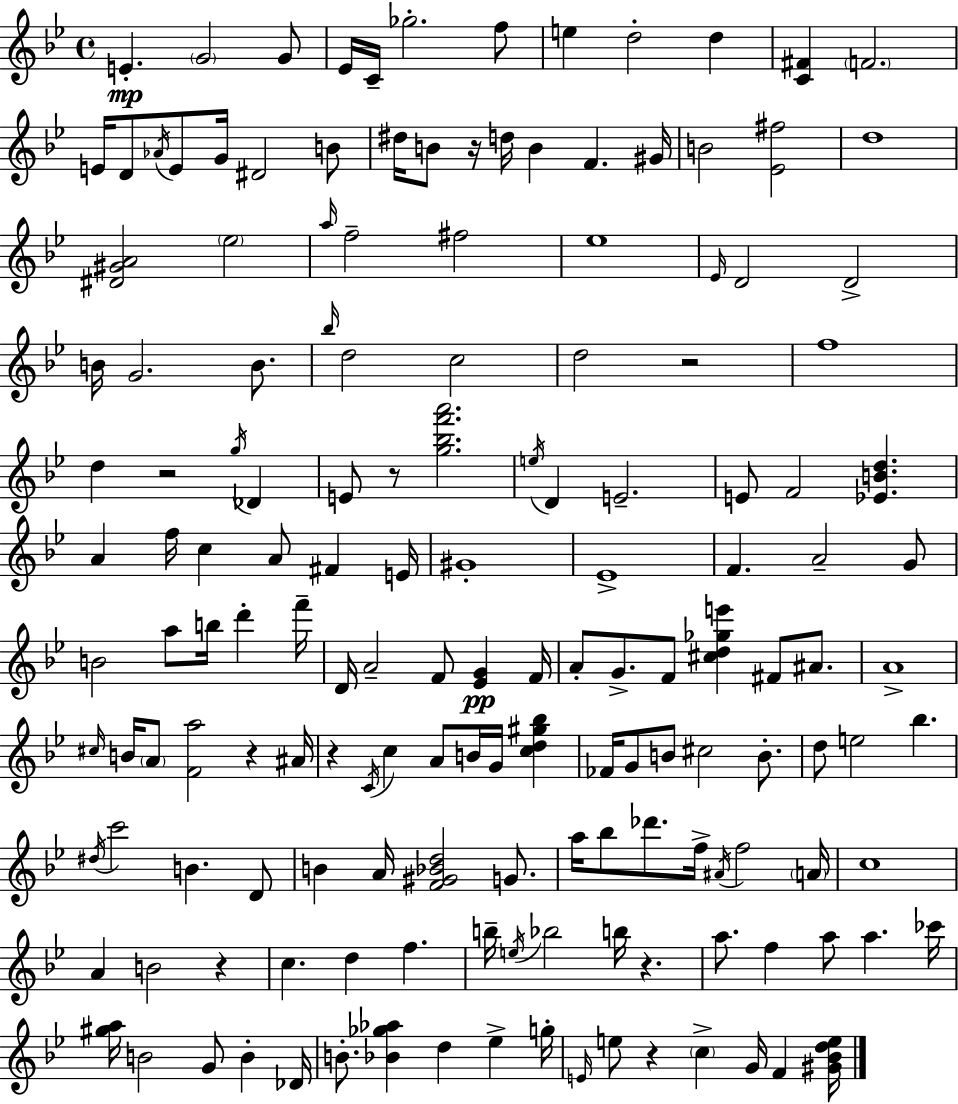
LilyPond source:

{
  \clef treble
  \time 4/4
  \defaultTimeSignature
  \key g \minor
  e'4.-.\mp \parenthesize g'2 g'8 | ees'16 c'16-- ges''2.-. f''8 | e''4 d''2-. d''4 | <c' fis'>4 \parenthesize f'2. | \break e'16 d'8 \acciaccatura { aes'16 } e'8 g'16 dis'2 b'8 | dis''16 b'8 r16 d''16 b'4 f'4. gis'16 | b'2 <ees' fis''>2 | d''1 | \break <dis' gis' a'>2 \parenthesize ees''2 | \grace { a''16 } f''2-- fis''2 | ees''1 | \grace { ees'16 } d'2 d'2-> | \break b'16 g'2. b'8. | \grace { bes''16 } d''2 c''2 | d''2 r2 | f''1 | \break d''4 r2 \acciaccatura { g''16 } des'4 | e'8 r8 <g'' bes'' f''' a'''>2. | \acciaccatura { e''16 } d'4 e'2.-- | e'8 f'2 <ees' b' d''>4. | \break a'4 f''16 c''4 a'8 fis'4 e'16 | gis'1-. | ees'1-> | f'4. a'2-- g'8 | \break b'2 a''8 b''16 d'''4-. f'''16-- | d'16 a'2-- f'8 <ees' g'>4\pp f'16 | a'8-. g'8.-> f'8 <cis'' d'' ges'' e'''>4 fis'8 ais'8. | a'1-> | \break \grace { cis''16 } b'16 \parenthesize a'8 <f' a''>2 r4 ais'16 | r4 \acciaccatura { c'16 } c''4 a'8 b'16 g'16 <c'' d'' gis'' bes''>4 | fes'16 g'8 b'8 cis''2 b'8.-. | d''8 e''2 bes''4. | \break \acciaccatura { dis''16 } c'''2 b'4. d'8 | b'4 a'16 <f' gis' bes' d''>2 g'8. | a''16 bes''8 des'''8. f''16-> \acciaccatura { ais'16 } f''2 \parenthesize a'16 | c''1 | \break a'4 b'2 r4 | c''4. d''4 f''4. | b''16-- \acciaccatura { e''16 } bes''2 b''16 r4. | a''8. f''4 a''8 a''4. ces'''16 | \break <gis'' a''>16 b'2 g'8 b'4-. des'16 | b'8.-. <bes' ges'' aes''>4 d''4 ees''4-> g''16-. | \grace { e'16 } e''8 r4 \parenthesize c''4-> g'16 f'4 <gis' bes' d'' e''>16 | \bar "|."
}